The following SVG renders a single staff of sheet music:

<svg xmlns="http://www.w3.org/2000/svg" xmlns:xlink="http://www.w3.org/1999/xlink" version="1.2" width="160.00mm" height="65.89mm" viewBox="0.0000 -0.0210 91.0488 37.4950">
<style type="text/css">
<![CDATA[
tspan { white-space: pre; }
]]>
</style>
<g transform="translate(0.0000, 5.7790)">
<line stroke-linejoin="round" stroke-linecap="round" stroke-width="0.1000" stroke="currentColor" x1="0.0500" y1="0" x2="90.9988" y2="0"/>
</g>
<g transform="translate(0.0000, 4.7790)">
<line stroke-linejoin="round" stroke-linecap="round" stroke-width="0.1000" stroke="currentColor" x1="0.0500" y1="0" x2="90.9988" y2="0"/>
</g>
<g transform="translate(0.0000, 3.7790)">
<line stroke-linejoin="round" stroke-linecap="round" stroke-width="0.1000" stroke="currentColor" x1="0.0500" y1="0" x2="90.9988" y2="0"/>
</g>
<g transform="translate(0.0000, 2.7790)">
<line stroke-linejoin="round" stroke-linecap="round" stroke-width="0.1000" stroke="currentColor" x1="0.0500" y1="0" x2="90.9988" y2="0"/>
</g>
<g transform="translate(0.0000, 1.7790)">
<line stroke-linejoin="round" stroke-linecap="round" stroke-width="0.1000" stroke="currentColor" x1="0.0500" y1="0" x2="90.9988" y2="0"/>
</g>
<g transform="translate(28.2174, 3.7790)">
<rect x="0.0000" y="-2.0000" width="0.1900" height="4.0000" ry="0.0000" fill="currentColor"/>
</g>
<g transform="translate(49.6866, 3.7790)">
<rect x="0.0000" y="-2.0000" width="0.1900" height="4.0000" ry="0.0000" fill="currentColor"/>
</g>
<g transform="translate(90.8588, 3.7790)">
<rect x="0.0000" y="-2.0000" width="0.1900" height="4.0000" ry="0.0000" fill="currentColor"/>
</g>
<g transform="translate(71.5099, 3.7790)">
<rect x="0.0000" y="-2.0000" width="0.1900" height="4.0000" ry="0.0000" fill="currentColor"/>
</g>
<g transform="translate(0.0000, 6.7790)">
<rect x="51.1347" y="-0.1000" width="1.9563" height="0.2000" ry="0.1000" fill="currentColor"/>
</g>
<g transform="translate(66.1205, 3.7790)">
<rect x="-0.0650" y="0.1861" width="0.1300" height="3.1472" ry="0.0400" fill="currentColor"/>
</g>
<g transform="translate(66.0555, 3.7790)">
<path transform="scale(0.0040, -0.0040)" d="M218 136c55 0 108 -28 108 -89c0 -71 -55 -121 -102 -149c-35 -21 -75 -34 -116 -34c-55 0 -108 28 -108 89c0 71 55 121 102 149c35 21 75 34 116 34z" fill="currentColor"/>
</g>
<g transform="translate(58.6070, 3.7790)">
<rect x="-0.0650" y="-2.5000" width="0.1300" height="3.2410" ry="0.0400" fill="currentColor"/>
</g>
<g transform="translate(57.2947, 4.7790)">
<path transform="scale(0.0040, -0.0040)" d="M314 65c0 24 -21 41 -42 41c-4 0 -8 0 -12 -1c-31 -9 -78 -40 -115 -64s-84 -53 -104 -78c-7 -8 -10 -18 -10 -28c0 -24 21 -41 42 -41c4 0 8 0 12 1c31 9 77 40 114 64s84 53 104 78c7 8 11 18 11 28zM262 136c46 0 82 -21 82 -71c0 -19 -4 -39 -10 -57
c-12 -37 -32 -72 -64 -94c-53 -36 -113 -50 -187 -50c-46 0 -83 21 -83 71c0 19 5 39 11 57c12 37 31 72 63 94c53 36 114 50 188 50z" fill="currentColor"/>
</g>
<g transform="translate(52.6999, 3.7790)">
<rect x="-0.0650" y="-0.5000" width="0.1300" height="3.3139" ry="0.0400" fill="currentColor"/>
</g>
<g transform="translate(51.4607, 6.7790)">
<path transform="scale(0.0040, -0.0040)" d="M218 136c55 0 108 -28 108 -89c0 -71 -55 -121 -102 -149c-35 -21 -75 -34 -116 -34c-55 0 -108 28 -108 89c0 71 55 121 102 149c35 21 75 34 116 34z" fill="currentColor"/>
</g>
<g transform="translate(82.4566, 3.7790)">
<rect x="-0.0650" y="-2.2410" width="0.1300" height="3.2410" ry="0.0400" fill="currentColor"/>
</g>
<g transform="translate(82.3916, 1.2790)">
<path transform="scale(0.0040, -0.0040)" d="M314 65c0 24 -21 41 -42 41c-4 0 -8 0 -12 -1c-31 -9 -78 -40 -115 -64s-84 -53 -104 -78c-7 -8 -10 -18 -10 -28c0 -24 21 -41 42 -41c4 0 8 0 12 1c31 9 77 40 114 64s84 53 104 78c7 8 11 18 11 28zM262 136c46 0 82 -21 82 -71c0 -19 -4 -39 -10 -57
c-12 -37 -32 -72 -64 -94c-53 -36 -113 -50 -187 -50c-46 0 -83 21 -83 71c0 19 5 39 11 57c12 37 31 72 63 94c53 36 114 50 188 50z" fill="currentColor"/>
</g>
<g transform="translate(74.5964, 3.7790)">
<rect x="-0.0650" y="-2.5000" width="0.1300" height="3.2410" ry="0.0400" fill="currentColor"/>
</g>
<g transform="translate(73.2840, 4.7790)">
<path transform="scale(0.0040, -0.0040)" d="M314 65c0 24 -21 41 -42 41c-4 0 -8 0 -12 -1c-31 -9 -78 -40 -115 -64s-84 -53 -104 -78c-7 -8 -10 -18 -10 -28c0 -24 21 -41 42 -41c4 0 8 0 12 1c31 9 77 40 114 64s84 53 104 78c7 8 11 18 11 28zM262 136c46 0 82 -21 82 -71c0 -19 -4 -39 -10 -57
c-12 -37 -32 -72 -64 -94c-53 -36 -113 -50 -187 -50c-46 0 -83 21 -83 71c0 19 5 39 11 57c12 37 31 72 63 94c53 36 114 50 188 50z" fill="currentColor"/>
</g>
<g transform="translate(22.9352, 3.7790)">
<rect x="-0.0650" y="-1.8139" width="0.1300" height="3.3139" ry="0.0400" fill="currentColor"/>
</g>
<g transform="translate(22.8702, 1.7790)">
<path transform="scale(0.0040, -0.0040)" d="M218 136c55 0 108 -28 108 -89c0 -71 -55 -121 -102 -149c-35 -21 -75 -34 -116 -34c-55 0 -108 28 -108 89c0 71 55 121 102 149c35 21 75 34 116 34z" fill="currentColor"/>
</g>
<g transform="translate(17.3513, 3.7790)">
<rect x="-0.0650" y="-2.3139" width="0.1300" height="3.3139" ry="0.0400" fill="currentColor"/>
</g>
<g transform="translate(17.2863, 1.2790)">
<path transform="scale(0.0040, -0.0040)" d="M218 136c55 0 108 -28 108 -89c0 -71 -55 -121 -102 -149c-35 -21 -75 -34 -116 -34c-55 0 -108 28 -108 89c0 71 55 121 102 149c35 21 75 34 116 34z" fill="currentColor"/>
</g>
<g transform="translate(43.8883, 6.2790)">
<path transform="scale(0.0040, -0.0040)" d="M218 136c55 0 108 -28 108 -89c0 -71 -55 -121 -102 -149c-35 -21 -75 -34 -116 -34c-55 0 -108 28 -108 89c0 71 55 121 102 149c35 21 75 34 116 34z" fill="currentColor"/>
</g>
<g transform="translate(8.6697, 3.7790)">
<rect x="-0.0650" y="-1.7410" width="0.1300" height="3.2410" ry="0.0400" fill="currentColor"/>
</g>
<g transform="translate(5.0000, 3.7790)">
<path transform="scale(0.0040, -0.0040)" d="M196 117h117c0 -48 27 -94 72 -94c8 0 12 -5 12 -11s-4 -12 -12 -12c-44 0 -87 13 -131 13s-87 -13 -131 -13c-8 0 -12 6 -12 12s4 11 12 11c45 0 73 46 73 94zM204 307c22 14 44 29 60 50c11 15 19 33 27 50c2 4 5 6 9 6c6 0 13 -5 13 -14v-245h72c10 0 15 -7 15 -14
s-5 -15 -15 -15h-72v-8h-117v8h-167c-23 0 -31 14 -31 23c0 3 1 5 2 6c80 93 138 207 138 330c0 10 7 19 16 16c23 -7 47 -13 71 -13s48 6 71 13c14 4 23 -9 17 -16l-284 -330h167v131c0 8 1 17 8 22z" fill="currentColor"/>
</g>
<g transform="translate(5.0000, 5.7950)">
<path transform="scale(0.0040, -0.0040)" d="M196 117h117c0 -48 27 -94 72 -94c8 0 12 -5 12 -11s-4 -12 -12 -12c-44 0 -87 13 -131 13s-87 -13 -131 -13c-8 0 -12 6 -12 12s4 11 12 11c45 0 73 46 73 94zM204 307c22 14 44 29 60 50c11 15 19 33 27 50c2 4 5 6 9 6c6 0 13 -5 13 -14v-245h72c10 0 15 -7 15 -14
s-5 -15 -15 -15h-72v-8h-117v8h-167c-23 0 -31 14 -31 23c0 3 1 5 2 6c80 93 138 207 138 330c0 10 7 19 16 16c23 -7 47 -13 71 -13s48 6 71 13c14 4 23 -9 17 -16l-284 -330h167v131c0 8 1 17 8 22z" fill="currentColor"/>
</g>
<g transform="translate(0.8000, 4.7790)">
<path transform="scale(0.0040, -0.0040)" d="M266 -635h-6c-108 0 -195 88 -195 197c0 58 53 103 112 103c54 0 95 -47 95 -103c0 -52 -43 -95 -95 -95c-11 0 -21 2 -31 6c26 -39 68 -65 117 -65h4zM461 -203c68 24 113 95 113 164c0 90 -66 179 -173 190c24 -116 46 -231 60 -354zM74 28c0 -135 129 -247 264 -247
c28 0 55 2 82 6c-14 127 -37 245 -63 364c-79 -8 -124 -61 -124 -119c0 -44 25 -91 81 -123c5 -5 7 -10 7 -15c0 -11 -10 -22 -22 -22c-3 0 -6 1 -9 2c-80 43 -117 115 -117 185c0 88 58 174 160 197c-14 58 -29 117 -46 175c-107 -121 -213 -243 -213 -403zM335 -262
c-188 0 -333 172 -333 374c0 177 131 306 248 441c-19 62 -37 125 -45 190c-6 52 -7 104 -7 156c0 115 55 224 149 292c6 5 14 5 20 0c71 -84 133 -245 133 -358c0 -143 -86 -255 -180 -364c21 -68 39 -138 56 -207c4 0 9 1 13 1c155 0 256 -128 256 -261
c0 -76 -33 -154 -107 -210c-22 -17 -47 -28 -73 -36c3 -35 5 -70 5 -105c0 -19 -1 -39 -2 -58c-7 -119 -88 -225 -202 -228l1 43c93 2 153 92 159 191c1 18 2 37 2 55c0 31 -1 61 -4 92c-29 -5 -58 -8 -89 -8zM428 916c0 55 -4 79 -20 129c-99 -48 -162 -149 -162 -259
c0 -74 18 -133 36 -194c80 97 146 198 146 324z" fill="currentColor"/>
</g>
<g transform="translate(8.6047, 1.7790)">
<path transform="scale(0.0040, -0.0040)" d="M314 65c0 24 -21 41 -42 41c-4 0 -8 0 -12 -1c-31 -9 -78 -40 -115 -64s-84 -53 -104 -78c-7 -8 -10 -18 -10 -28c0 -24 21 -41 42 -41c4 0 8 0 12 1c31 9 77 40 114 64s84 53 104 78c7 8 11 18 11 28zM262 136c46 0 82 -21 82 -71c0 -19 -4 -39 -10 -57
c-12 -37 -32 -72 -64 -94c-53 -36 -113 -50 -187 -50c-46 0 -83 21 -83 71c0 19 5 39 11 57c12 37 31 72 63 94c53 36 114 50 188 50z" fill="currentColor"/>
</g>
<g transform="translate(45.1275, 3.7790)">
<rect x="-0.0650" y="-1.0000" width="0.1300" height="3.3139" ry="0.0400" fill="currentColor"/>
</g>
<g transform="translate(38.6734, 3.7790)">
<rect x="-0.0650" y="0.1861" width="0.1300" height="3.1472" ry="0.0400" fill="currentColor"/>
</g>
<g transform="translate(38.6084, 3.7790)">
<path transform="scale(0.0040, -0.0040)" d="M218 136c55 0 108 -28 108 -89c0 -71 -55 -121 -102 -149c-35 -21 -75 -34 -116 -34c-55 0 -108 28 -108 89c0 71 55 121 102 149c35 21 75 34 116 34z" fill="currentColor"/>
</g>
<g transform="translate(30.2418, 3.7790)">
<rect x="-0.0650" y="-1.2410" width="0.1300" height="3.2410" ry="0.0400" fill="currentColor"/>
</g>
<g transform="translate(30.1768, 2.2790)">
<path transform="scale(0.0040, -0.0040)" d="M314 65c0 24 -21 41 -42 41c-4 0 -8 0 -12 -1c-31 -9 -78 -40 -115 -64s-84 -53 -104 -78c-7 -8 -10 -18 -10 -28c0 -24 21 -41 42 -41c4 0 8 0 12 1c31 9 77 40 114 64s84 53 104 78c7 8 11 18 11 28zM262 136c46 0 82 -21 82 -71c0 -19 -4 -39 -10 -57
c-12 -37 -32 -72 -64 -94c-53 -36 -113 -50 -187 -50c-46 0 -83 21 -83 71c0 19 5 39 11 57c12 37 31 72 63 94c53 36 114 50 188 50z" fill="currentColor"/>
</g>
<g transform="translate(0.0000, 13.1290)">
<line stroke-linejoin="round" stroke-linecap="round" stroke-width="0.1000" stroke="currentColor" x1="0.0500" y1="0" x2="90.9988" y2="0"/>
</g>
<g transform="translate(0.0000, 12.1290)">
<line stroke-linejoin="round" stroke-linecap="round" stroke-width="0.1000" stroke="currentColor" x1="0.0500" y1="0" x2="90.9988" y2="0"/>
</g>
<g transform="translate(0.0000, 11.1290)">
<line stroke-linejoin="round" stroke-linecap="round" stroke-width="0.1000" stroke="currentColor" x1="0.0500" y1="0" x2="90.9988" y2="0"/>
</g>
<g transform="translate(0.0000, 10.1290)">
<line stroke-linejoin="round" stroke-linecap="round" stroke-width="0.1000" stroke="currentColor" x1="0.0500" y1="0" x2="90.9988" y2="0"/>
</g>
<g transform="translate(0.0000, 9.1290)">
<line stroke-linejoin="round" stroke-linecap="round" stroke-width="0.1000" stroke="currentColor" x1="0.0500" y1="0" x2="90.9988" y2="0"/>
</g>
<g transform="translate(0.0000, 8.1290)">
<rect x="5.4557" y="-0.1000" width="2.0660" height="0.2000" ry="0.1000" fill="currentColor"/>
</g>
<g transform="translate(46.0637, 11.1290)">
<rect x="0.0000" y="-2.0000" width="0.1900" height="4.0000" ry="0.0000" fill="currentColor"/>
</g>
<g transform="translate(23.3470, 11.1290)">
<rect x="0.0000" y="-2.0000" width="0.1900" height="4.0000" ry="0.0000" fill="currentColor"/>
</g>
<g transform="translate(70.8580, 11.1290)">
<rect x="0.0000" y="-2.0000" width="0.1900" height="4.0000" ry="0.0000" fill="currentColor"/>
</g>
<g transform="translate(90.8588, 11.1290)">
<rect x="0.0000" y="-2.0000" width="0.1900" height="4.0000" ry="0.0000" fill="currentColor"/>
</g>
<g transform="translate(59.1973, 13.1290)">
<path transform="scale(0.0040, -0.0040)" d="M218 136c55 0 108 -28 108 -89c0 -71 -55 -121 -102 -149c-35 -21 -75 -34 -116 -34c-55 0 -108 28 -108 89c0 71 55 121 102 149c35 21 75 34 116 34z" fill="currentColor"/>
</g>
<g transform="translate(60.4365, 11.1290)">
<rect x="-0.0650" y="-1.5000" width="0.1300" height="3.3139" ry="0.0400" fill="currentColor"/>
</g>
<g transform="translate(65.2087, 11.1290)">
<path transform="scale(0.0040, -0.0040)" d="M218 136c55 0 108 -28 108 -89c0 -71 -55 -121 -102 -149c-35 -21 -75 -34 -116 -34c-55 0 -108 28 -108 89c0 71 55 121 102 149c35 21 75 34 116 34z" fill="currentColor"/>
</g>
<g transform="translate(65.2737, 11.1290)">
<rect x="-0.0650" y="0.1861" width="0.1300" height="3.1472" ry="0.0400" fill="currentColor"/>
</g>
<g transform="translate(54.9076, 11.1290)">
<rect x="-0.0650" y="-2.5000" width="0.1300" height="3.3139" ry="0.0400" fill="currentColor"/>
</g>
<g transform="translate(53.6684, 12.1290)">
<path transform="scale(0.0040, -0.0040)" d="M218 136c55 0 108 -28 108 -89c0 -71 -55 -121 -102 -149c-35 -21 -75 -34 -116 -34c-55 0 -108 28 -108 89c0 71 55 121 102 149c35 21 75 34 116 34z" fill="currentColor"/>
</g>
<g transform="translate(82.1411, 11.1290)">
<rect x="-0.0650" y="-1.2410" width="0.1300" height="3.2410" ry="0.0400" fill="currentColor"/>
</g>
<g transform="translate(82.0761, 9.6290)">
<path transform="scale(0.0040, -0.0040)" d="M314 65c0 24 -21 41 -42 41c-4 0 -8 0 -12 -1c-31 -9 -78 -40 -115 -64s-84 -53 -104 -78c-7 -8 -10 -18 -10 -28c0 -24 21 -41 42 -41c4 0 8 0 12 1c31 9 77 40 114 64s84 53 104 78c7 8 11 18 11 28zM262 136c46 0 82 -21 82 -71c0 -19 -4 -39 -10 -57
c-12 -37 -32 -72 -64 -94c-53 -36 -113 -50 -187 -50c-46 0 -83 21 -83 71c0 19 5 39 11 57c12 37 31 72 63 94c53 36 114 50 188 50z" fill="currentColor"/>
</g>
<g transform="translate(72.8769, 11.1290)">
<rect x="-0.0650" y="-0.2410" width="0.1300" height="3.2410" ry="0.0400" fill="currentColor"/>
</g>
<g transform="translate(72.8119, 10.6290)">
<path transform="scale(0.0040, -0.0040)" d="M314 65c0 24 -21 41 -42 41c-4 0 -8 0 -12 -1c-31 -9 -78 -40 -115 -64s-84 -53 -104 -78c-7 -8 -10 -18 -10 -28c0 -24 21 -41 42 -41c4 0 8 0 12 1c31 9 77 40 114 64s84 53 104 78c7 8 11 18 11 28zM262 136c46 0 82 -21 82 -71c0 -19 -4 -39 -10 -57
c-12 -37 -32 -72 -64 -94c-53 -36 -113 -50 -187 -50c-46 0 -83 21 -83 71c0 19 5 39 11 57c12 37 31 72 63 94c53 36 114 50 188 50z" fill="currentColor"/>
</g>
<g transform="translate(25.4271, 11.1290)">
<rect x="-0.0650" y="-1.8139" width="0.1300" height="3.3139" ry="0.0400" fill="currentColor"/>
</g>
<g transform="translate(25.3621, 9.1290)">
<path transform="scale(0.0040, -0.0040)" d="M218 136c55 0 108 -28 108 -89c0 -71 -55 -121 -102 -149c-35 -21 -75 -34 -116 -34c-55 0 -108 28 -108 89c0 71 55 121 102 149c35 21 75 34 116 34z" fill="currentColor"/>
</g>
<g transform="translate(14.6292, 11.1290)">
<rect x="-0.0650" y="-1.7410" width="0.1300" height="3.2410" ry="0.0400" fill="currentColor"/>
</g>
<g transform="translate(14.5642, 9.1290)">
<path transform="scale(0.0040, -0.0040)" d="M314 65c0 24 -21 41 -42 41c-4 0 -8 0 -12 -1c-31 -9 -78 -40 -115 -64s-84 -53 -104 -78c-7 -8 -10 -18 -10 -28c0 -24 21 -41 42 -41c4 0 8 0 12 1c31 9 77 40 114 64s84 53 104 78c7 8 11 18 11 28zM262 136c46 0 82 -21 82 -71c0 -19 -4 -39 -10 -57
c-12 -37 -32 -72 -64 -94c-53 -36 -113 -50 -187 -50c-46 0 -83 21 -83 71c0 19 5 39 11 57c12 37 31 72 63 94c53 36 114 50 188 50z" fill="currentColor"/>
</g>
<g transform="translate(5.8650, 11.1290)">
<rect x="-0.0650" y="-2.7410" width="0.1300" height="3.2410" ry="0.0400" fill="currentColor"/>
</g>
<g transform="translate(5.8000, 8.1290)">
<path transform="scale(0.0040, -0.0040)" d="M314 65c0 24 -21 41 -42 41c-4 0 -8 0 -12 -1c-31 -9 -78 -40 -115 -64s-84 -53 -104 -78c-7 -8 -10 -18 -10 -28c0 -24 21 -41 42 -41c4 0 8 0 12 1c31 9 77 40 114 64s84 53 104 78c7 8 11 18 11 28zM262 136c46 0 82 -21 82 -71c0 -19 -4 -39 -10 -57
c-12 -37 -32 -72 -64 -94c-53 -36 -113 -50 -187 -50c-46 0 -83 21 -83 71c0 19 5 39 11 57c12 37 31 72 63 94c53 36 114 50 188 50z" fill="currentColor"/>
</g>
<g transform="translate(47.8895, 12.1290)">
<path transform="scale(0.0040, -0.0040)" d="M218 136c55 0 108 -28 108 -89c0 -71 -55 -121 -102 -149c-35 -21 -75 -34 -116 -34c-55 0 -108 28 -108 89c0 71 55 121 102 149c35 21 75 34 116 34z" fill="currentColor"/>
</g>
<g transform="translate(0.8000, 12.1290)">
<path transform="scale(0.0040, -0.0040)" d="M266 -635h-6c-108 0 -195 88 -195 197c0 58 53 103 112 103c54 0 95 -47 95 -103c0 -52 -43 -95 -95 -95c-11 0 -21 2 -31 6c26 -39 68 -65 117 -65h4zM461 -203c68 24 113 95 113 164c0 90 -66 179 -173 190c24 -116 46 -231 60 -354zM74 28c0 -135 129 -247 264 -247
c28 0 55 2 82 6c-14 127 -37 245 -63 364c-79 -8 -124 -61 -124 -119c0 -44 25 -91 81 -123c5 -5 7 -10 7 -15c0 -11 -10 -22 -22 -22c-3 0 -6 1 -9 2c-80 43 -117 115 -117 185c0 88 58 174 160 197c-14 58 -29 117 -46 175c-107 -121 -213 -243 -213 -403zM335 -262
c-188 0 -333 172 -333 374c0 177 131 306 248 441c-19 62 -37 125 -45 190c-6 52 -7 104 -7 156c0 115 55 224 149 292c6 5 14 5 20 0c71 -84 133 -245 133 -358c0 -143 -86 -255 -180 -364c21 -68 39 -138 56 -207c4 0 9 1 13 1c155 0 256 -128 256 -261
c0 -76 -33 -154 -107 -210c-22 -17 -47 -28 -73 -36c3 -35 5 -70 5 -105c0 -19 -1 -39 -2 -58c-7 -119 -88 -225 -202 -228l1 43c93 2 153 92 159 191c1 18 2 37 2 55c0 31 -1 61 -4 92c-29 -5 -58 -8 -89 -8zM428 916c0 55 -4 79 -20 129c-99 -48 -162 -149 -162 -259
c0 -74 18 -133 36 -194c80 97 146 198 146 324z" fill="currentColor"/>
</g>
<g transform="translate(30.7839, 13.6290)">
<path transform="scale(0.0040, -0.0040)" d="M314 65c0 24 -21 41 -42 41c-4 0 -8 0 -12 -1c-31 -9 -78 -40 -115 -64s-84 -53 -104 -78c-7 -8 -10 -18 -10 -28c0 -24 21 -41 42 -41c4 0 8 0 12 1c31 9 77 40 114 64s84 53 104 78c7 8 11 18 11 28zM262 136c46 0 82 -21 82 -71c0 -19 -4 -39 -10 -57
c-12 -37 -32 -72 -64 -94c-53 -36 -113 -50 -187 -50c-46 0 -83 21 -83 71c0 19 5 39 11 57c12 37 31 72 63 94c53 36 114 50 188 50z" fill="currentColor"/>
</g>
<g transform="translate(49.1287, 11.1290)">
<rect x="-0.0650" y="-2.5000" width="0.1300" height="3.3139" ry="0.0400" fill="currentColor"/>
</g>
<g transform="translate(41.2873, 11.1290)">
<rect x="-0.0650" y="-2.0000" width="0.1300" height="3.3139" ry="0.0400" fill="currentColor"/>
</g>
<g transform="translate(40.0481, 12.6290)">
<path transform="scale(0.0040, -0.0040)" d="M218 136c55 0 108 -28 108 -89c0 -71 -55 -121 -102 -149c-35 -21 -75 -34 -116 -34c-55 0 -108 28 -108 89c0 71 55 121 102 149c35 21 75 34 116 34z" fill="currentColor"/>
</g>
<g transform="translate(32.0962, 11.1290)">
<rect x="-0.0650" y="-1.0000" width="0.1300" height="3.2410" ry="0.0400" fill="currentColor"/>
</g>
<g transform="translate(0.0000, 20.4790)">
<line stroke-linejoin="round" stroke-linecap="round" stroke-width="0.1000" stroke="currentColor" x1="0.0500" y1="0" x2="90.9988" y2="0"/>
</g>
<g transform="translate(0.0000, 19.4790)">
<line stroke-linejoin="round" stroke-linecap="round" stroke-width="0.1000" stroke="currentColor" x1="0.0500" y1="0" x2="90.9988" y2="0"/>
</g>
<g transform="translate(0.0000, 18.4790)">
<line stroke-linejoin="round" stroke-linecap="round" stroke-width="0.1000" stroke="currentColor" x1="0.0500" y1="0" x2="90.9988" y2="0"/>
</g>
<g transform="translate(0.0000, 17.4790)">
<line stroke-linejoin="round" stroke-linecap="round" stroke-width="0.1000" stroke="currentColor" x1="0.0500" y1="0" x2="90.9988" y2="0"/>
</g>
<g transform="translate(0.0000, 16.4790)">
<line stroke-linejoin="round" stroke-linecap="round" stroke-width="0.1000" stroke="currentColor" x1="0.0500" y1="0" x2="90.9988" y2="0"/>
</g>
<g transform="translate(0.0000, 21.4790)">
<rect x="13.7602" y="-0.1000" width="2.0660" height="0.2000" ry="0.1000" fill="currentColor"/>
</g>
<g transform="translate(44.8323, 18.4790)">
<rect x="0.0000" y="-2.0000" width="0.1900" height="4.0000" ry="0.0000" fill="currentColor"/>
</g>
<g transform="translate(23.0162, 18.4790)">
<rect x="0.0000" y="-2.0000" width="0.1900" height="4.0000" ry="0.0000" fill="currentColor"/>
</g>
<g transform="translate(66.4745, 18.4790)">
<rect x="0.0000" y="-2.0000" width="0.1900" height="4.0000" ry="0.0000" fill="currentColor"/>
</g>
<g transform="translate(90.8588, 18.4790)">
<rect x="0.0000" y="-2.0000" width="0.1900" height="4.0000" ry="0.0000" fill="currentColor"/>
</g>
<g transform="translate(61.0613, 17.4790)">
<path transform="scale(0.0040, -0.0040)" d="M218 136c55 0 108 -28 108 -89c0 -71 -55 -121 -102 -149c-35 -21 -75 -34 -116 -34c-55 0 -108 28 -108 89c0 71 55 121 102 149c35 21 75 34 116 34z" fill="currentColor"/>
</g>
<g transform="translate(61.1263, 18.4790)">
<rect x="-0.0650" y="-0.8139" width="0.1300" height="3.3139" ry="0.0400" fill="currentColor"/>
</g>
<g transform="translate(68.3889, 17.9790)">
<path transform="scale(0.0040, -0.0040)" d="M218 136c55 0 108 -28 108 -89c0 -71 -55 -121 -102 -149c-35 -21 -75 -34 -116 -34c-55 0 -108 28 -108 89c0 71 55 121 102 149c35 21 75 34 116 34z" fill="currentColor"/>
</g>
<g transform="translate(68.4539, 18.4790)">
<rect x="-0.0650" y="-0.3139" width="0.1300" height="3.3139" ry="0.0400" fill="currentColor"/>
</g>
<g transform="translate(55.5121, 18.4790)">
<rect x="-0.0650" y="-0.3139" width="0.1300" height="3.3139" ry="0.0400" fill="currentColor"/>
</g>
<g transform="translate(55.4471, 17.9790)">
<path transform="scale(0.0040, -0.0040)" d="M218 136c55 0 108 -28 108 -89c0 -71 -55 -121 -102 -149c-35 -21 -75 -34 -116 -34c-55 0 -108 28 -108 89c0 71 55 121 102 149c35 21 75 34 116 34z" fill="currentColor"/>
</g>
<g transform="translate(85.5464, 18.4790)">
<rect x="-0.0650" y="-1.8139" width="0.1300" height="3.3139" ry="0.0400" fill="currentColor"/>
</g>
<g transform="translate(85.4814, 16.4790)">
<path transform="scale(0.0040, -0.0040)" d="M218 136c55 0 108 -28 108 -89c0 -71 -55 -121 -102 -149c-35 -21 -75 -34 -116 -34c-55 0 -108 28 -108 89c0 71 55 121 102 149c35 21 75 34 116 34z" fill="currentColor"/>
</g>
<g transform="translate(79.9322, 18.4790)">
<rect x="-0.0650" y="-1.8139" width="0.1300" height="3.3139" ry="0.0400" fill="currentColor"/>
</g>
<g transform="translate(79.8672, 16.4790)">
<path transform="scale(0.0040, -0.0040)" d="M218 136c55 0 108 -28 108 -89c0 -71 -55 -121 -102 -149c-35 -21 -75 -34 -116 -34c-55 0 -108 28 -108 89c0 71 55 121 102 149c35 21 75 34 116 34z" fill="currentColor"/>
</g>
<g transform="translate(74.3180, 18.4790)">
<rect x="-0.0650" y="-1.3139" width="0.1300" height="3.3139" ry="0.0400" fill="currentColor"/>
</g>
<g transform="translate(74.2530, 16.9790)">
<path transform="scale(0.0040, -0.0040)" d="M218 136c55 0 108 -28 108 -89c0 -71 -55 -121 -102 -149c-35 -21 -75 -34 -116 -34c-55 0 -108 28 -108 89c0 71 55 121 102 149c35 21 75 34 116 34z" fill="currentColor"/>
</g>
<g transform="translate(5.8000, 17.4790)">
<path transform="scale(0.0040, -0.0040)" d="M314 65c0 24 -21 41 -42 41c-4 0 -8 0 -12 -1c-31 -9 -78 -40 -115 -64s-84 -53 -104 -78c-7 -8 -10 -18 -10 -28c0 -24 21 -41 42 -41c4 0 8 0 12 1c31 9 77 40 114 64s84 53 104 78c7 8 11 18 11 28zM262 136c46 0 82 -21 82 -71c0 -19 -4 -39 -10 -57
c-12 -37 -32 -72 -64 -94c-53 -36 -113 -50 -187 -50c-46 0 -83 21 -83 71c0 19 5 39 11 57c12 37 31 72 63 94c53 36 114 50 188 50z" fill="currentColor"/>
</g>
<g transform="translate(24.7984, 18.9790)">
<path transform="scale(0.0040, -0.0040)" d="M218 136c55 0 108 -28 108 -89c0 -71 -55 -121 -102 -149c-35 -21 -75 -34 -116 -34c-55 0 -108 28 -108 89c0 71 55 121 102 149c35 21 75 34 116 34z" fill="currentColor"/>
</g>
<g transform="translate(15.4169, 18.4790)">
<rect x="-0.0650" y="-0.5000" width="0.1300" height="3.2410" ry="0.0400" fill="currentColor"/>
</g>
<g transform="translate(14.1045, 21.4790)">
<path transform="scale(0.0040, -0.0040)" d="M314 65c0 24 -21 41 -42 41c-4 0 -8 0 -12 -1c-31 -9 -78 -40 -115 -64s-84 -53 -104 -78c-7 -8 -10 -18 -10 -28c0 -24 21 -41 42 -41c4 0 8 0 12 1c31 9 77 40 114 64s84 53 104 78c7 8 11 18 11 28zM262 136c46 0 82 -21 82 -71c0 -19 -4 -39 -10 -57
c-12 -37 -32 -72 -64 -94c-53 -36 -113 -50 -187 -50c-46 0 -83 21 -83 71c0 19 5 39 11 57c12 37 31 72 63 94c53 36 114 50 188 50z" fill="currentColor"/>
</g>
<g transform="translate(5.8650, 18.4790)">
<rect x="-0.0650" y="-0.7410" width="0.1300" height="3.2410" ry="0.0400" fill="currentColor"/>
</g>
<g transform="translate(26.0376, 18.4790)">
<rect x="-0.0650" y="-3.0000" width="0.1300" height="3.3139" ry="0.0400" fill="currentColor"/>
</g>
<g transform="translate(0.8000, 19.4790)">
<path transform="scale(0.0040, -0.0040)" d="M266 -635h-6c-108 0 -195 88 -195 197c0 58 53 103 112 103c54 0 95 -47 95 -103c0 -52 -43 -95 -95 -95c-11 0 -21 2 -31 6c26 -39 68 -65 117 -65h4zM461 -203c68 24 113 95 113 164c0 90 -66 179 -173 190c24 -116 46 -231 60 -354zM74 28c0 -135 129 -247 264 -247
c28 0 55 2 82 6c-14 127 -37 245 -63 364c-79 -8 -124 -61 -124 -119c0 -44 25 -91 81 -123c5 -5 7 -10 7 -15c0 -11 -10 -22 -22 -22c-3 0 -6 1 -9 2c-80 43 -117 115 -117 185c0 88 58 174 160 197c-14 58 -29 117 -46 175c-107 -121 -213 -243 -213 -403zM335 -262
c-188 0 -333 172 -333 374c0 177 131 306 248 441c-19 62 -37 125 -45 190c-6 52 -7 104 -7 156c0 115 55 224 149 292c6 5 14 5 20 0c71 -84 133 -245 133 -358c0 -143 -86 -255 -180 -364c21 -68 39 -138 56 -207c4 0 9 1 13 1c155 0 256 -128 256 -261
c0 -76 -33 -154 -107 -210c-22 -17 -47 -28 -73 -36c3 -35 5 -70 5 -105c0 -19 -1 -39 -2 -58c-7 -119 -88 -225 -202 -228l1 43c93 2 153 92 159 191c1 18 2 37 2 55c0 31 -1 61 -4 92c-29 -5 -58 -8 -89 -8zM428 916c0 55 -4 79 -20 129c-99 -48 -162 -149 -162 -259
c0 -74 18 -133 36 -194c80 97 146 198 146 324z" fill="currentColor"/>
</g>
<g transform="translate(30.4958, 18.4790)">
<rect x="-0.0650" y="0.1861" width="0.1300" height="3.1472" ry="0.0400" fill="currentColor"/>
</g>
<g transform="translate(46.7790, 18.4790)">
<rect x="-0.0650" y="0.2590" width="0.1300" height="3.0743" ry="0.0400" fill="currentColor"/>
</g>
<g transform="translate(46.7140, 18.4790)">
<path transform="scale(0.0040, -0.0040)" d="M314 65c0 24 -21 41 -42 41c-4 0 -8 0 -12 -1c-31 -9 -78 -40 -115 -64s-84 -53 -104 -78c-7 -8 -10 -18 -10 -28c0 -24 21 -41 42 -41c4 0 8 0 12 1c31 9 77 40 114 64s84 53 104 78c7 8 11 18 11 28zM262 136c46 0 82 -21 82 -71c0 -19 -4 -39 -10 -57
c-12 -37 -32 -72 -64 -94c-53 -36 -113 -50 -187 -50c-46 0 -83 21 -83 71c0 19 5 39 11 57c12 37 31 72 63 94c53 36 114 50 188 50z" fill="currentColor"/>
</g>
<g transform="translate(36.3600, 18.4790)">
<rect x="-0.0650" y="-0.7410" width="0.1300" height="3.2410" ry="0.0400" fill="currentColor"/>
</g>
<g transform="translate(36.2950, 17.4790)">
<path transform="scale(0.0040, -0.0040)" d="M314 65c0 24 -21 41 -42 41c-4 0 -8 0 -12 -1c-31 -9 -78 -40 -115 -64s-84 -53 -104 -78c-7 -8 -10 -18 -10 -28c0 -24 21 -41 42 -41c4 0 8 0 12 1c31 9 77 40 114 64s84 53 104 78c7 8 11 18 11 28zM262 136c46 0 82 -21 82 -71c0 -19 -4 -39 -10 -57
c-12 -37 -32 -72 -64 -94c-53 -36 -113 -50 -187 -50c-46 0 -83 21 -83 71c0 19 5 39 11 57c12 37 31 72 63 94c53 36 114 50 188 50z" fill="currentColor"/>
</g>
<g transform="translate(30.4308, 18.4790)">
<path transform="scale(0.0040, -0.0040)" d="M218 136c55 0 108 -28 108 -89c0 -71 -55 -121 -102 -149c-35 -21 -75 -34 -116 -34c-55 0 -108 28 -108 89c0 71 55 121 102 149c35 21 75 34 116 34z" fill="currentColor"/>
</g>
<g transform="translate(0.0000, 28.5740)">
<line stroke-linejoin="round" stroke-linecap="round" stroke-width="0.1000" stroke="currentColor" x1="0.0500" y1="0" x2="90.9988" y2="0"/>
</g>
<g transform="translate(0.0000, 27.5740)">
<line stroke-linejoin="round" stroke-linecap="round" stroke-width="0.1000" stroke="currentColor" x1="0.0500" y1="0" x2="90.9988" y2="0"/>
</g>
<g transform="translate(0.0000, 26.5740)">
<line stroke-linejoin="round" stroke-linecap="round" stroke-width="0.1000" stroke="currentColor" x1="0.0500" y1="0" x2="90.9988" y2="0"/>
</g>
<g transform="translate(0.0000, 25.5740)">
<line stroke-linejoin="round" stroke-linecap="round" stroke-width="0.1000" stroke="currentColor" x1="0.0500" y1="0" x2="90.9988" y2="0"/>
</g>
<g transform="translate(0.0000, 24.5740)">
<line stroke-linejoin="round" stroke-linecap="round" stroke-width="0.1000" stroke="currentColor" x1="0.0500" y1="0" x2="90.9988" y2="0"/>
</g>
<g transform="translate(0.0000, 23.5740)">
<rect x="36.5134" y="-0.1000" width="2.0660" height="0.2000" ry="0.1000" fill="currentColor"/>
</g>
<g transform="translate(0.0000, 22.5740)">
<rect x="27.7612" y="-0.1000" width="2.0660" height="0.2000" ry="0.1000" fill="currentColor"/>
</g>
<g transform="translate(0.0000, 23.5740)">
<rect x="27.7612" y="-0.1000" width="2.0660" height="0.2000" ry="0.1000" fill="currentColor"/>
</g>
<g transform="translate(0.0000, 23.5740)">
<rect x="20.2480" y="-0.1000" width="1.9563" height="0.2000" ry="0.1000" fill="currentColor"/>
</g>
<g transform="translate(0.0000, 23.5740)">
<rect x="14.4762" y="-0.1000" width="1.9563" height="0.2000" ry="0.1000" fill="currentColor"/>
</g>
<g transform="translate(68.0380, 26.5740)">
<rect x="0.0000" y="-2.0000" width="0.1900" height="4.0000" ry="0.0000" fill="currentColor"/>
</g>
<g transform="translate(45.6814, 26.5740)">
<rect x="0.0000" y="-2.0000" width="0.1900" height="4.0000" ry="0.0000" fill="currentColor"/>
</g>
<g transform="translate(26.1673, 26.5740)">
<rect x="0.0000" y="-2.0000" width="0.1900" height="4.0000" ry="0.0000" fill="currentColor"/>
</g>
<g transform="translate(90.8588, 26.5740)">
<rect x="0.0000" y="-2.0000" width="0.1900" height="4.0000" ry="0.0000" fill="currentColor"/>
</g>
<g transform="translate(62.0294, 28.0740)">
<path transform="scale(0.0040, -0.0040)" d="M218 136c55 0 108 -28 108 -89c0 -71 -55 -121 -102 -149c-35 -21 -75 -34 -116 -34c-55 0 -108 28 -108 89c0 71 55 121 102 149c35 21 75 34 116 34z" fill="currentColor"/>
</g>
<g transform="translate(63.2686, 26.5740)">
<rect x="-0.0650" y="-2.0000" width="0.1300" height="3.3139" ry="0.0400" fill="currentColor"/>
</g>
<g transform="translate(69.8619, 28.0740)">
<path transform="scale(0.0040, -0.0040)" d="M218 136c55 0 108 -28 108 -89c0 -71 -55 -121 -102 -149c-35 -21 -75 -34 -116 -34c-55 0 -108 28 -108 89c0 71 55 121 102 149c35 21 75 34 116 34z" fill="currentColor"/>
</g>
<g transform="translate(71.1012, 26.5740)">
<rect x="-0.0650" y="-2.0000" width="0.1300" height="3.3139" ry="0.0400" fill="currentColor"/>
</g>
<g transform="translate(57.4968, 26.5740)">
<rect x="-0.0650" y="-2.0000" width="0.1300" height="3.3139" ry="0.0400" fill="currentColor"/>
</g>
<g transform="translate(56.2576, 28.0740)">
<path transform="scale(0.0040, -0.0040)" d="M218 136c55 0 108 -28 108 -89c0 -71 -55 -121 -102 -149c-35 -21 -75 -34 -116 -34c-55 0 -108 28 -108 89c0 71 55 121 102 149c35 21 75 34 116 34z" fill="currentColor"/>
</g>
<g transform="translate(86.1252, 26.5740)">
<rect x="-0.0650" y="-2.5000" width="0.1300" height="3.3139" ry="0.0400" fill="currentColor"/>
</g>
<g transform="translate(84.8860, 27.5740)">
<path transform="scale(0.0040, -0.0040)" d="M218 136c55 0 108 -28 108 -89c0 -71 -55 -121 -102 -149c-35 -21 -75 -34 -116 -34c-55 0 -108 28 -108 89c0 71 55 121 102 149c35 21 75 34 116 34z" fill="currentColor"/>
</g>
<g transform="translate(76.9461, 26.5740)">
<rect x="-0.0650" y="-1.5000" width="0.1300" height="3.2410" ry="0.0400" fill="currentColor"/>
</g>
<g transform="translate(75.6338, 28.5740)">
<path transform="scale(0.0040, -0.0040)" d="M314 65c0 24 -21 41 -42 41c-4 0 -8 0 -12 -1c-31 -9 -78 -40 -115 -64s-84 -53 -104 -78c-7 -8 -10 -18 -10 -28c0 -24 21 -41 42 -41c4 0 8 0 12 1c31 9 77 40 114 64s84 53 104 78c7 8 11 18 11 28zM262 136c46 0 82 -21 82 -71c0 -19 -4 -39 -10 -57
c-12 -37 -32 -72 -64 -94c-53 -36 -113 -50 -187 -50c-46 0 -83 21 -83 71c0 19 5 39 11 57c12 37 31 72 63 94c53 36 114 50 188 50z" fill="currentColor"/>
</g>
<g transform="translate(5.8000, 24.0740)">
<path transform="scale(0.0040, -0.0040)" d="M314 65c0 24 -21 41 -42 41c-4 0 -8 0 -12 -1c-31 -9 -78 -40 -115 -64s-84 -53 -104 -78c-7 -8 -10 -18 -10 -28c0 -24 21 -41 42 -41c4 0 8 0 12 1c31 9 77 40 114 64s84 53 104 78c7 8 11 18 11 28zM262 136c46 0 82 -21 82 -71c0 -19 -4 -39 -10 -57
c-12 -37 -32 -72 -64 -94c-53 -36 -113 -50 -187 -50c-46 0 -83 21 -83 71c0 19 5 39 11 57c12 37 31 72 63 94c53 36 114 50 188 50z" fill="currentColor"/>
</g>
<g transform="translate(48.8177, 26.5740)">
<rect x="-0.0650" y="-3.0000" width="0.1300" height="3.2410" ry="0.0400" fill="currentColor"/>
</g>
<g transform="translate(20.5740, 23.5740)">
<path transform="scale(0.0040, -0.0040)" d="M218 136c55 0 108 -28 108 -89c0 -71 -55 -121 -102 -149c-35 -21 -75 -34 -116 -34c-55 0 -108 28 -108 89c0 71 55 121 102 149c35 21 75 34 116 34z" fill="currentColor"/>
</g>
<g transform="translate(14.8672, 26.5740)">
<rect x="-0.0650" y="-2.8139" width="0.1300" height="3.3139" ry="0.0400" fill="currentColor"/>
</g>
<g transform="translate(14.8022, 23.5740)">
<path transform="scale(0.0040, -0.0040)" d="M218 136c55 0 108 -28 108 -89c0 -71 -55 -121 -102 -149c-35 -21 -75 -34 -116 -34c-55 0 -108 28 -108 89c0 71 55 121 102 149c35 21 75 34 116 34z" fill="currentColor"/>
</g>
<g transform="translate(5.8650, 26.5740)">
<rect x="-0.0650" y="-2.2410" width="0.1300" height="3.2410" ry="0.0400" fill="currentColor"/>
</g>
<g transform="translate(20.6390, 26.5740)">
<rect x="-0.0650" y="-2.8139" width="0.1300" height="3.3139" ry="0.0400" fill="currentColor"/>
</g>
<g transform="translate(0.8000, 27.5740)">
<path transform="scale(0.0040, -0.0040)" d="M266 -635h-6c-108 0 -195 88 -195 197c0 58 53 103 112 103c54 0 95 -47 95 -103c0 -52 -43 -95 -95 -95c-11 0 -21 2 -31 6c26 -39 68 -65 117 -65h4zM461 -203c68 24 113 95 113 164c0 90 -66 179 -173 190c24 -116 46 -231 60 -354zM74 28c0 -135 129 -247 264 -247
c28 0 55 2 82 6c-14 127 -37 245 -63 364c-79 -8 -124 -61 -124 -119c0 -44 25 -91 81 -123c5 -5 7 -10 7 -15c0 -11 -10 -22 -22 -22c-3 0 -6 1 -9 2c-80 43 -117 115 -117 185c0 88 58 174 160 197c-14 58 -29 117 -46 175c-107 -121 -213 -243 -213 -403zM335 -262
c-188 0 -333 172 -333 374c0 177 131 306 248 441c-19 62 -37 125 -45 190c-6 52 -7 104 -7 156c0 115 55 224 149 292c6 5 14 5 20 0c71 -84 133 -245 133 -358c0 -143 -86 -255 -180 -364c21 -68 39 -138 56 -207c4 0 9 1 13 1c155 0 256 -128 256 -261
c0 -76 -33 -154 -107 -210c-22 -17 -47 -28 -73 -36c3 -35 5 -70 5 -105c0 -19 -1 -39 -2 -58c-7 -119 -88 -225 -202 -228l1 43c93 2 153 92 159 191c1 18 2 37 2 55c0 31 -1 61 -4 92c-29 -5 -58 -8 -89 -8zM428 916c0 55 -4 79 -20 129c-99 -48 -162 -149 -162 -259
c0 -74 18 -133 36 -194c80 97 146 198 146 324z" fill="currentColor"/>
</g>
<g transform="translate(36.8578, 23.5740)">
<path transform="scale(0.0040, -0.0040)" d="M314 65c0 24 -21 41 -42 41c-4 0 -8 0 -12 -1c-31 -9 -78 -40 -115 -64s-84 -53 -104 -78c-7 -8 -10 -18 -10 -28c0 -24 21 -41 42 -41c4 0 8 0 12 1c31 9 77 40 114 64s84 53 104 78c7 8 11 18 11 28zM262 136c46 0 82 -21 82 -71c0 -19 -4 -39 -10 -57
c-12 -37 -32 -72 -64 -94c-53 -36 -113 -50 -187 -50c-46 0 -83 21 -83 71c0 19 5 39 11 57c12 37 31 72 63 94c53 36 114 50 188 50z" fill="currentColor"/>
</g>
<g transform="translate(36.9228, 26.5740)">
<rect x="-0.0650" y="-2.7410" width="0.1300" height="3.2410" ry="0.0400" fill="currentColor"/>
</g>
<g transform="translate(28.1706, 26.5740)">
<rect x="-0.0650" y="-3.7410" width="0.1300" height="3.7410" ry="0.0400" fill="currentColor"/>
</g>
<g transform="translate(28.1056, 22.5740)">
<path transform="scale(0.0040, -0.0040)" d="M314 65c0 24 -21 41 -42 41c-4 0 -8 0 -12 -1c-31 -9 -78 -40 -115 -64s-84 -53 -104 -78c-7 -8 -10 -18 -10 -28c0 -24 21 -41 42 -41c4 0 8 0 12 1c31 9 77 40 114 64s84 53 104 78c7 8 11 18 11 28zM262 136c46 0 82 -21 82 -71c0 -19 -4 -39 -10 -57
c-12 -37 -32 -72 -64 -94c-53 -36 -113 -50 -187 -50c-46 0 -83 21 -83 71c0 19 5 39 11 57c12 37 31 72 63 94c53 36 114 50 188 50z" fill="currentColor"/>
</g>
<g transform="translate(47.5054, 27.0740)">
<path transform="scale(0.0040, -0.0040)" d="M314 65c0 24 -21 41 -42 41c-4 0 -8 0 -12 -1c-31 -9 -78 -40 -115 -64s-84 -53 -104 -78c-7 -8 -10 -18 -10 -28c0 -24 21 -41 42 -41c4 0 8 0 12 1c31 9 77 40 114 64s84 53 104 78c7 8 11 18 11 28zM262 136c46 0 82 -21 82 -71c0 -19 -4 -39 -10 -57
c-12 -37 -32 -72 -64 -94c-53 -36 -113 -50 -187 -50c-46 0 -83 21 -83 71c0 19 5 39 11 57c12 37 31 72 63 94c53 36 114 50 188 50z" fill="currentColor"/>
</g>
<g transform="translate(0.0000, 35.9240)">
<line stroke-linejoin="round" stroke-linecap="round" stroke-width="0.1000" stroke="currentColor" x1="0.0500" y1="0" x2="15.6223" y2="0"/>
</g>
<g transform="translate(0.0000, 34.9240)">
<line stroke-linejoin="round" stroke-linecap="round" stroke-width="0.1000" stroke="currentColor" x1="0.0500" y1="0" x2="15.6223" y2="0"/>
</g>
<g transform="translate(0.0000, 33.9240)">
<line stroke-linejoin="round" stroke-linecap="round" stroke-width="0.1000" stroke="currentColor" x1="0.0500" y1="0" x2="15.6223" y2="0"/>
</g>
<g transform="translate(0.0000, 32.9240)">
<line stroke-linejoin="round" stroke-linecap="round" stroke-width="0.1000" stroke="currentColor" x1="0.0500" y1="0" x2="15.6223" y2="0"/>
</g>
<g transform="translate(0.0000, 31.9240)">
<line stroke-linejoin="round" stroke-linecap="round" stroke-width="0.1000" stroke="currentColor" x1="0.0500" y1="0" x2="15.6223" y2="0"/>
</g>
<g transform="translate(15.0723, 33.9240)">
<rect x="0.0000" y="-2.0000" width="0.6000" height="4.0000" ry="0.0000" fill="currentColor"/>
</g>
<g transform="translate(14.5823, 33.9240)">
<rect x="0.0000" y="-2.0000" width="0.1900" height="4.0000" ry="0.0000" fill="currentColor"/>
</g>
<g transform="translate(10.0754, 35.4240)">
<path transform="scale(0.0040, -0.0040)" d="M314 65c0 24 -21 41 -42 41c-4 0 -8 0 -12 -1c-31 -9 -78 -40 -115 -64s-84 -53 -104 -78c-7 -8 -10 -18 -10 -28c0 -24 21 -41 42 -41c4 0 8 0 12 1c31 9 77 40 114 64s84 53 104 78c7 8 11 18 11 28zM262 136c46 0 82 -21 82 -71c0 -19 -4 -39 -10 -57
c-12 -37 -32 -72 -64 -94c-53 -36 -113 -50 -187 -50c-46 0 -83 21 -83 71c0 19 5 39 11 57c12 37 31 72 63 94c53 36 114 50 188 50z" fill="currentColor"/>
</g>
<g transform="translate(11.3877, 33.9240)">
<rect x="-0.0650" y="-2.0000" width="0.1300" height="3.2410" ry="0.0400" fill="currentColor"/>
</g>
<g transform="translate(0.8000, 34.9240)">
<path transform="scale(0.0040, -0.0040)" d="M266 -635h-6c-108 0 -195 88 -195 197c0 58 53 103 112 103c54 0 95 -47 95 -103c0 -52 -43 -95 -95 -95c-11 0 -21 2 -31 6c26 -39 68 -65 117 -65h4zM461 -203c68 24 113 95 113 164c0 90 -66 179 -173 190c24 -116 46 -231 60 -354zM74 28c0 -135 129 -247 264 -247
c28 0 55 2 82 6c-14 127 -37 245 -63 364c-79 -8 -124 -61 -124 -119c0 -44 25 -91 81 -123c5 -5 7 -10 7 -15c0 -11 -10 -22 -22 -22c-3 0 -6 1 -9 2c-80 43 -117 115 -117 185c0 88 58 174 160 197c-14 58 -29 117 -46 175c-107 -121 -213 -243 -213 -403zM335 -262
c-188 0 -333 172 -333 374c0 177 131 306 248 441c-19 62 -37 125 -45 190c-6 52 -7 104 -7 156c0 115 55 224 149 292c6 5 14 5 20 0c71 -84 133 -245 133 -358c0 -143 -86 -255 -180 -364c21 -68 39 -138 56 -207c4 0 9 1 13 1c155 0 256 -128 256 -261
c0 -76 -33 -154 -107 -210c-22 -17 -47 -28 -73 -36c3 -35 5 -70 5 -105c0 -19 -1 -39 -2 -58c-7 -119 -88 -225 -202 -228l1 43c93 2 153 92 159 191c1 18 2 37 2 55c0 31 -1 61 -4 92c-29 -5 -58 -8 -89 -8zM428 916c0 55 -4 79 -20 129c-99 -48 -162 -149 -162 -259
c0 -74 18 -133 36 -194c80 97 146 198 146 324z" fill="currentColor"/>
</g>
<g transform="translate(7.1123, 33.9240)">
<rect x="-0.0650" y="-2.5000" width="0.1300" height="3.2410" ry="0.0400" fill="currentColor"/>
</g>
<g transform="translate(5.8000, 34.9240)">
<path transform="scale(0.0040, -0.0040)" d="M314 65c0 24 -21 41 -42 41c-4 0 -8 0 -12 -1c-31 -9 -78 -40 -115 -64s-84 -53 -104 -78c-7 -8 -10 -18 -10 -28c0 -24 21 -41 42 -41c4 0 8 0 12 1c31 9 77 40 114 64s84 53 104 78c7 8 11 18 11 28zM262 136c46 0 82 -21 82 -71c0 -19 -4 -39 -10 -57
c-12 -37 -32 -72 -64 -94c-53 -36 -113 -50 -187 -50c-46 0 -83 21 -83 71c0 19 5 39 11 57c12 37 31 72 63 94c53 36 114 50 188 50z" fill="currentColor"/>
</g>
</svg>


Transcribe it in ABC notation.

X:1
T:
M:4/4
L:1/8
K:C
f4 g2 f2 | e4 B2 D2 | C2 G4 B2 | G4 g4 |
a4 f4 | f2 D4 F2 | G2 G2 E2 B2 | c4 e4 |
d4 C4 | A2 B2 d4 | B4 c2 d2 | c2 e2 f2 f2 |
g4 a2 a2 | c'4 a4 | A4 F2 F2 | F2 E4 G2 |
G4 F4 |]